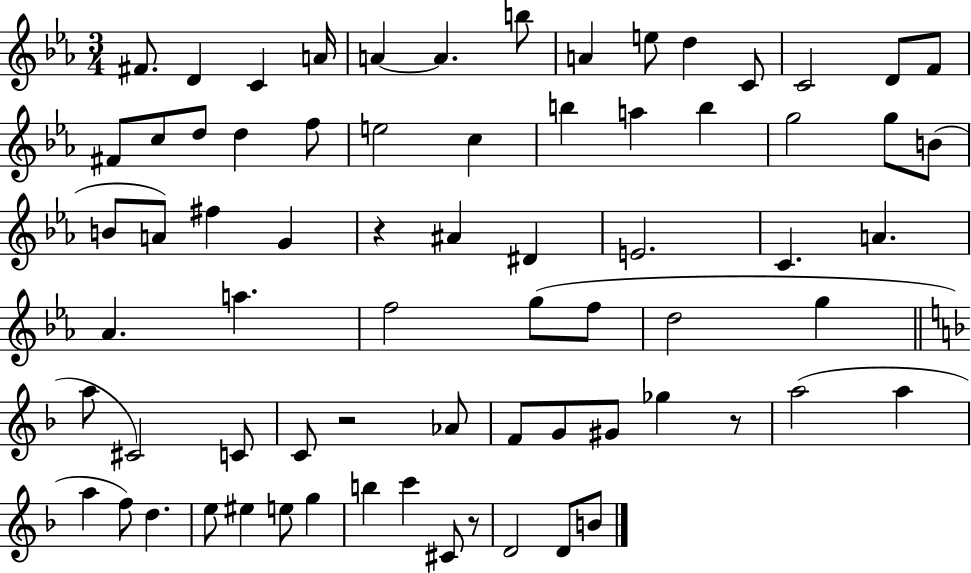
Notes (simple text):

F#4/e. D4/q C4/q A4/s A4/q A4/q. B5/e A4/q E5/e D5/q C4/e C4/h D4/e F4/e F#4/e C5/e D5/e D5/q F5/e E5/h C5/q B5/q A5/q B5/q G5/h G5/e B4/e B4/e A4/e F#5/q G4/q R/q A#4/q D#4/q E4/h. C4/q. A4/q. Ab4/q. A5/q. F5/h G5/e F5/e D5/h G5/q A5/e C#4/h C4/e C4/e R/h Ab4/e F4/e G4/e G#4/e Gb5/q R/e A5/h A5/q A5/q F5/e D5/q. E5/e E#5/q E5/e G5/q B5/q C6/q C#4/e R/e D4/h D4/e B4/e